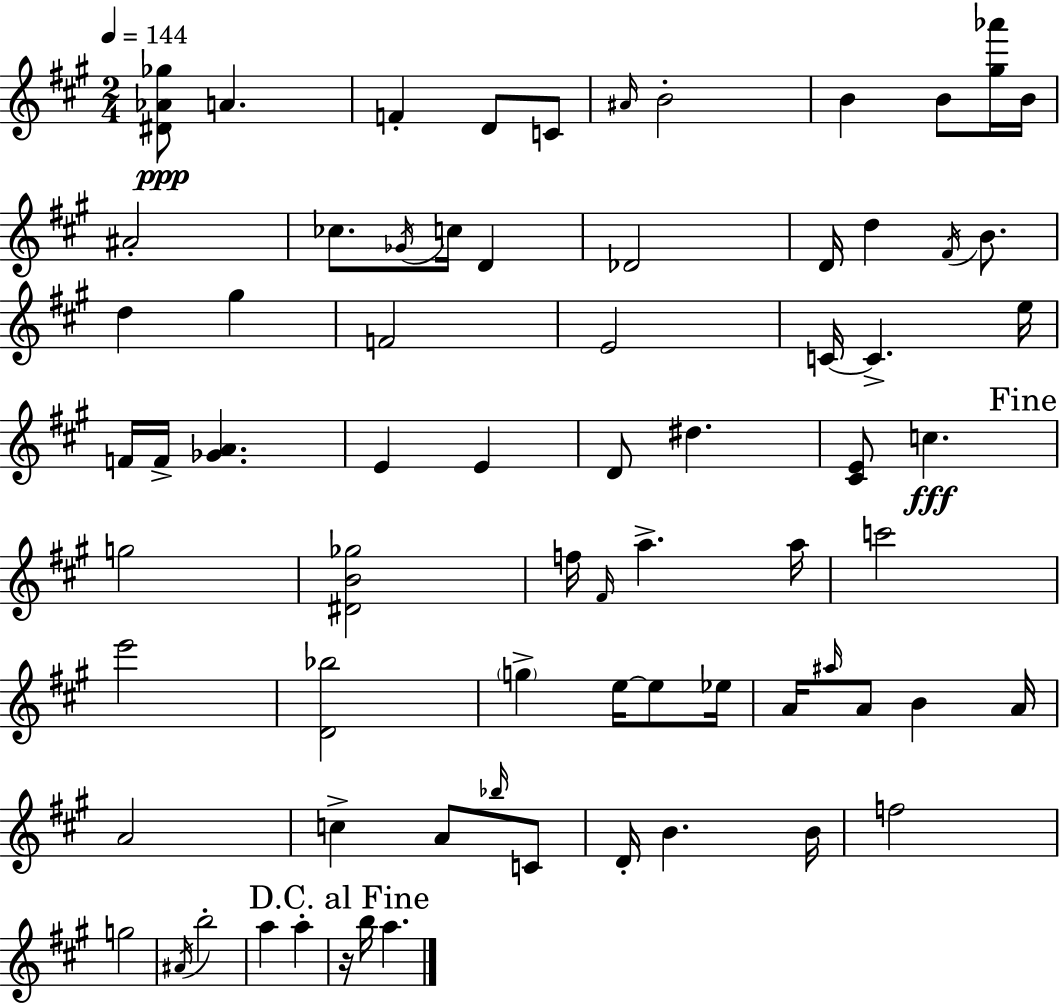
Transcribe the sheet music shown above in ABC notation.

X:1
T:
M:2/4
L:1/8
Q:1/4=144
K:A
!ppp![^D_A_g] =A3 | .=F2 D =C | {^A/2} .B4 | B2 B [g_a']/2 B/2 |
.^A4 | _c3/2 {/_G/2} =c/2 D2 | _D4 | D/2 d2 {/F/2} B3/2 |
d2 g2 | =F4 | E4 | =C/2- !accent!=C3 e/2 |
=F/2 !accent!=F/2 [_GA]3 | E2 E2 | D ^d3 | [CE] !fff!=c3 "^Fine"|
=g4 | [^DB_g]4 | =f/2 {^F/2} !accent!a3 a/2 | =c'4 |
e'4 | [D_b]4 | !accent!=g2 e/2- e _e/2 | A/2 {^a/2} =A B2 =A/2 |
A4 | !accent!=c2 A {_b/2} =C | .D/2 B3 B/2 | =f4 |
=g4 | {/^A/2} .b4 | a2 .a2 | z/2 b/2 a3 "^D.C. al Fine"|]